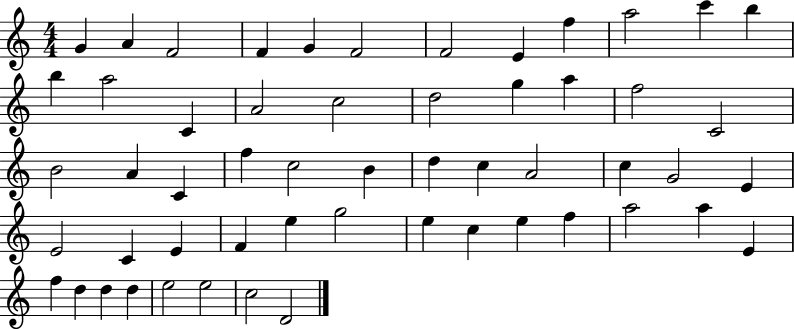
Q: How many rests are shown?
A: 0